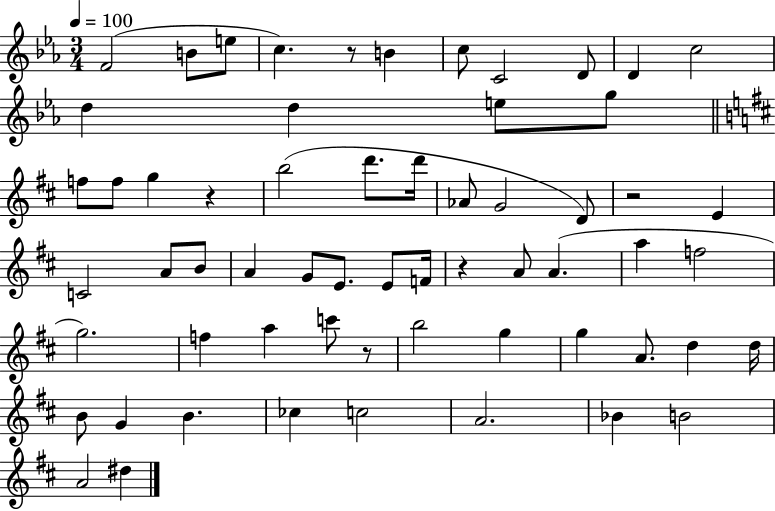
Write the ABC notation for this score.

X:1
T:
M:3/4
L:1/8
Q:1/4=100
K:Eb
(F4 =B =e | c3) z =B2 | c C4 D | D2 c4 |
d2 d2 =e g ||
K:D
=f =f g2 z2 | (b4 d'3/2 d'/2 | _A G4 D) | z4 E2 |
=C4 A B | A2 G E3/2 E =F/2 | z2 A (A3 | a2 =f4 |
g6) | =f2 a2 =c' z | b4 g2 | g2 A3/2 d2 d/2 |
B G2 B3 | _c2 =c4 | A6 | _B2 =B4 |
A4 ^d2 |]